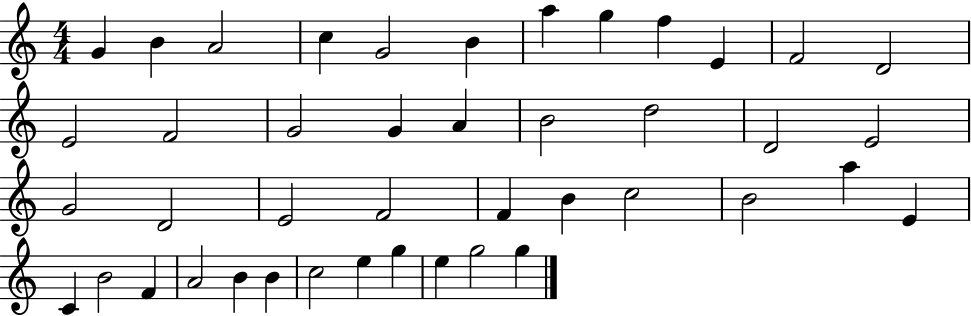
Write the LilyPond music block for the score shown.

{
  \clef treble
  \numericTimeSignature
  \time 4/4
  \key c \major
  g'4 b'4 a'2 | c''4 g'2 b'4 | a''4 g''4 f''4 e'4 | f'2 d'2 | \break e'2 f'2 | g'2 g'4 a'4 | b'2 d''2 | d'2 e'2 | \break g'2 d'2 | e'2 f'2 | f'4 b'4 c''2 | b'2 a''4 e'4 | \break c'4 b'2 f'4 | a'2 b'4 b'4 | c''2 e''4 g''4 | e''4 g''2 g''4 | \break \bar "|."
}